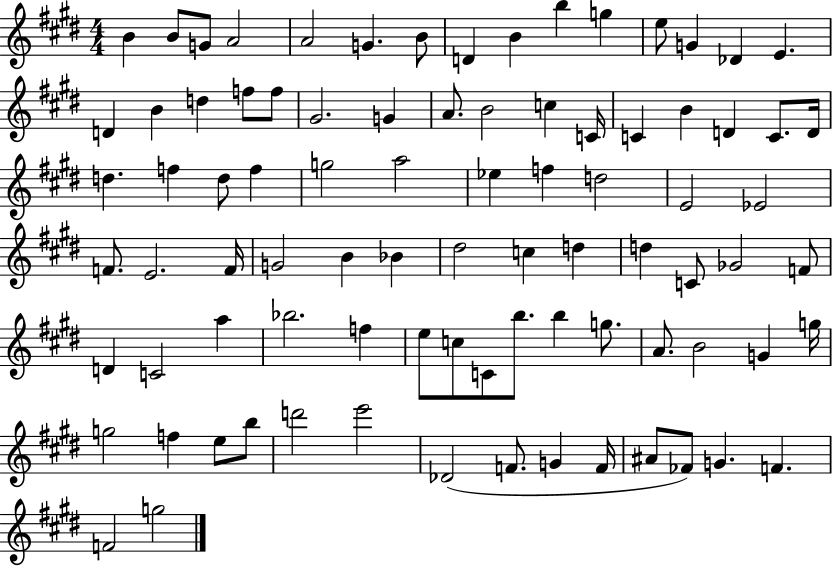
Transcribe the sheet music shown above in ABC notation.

X:1
T:
M:4/4
L:1/8
K:E
B2 B =G A4 | A4 =G3 B | =D2 B2 b2 =g2 | e =G2 _D2 E3 |
=D2 B2 =d2 =f =f | G6 =G2 | A3/2 B4 =c2 =C/2 | =C2 B2 =D2 =C3/2 =D/2 |
=d3 =f2 =d =f2 | =g4 a4 | _e2 =f2 =d4 | E4 _E4 |
=F3/2 E6 =F/2 | =G4 B2 _B2 | d4 =c2 =d2 | =d2 =C _G4 =F |
=D2 =C4 a2 | _b6 =f2 | e =c =C b3/2 b2 =g3/2 | A3/2 B4 =G2 =g/2 |
=g4 =f2 e b | =d'4 e'4 | (_D4 =F3/2 =G2 =F/2 | ^A _F) =G3 =F3 |
=F4 =g4 |]